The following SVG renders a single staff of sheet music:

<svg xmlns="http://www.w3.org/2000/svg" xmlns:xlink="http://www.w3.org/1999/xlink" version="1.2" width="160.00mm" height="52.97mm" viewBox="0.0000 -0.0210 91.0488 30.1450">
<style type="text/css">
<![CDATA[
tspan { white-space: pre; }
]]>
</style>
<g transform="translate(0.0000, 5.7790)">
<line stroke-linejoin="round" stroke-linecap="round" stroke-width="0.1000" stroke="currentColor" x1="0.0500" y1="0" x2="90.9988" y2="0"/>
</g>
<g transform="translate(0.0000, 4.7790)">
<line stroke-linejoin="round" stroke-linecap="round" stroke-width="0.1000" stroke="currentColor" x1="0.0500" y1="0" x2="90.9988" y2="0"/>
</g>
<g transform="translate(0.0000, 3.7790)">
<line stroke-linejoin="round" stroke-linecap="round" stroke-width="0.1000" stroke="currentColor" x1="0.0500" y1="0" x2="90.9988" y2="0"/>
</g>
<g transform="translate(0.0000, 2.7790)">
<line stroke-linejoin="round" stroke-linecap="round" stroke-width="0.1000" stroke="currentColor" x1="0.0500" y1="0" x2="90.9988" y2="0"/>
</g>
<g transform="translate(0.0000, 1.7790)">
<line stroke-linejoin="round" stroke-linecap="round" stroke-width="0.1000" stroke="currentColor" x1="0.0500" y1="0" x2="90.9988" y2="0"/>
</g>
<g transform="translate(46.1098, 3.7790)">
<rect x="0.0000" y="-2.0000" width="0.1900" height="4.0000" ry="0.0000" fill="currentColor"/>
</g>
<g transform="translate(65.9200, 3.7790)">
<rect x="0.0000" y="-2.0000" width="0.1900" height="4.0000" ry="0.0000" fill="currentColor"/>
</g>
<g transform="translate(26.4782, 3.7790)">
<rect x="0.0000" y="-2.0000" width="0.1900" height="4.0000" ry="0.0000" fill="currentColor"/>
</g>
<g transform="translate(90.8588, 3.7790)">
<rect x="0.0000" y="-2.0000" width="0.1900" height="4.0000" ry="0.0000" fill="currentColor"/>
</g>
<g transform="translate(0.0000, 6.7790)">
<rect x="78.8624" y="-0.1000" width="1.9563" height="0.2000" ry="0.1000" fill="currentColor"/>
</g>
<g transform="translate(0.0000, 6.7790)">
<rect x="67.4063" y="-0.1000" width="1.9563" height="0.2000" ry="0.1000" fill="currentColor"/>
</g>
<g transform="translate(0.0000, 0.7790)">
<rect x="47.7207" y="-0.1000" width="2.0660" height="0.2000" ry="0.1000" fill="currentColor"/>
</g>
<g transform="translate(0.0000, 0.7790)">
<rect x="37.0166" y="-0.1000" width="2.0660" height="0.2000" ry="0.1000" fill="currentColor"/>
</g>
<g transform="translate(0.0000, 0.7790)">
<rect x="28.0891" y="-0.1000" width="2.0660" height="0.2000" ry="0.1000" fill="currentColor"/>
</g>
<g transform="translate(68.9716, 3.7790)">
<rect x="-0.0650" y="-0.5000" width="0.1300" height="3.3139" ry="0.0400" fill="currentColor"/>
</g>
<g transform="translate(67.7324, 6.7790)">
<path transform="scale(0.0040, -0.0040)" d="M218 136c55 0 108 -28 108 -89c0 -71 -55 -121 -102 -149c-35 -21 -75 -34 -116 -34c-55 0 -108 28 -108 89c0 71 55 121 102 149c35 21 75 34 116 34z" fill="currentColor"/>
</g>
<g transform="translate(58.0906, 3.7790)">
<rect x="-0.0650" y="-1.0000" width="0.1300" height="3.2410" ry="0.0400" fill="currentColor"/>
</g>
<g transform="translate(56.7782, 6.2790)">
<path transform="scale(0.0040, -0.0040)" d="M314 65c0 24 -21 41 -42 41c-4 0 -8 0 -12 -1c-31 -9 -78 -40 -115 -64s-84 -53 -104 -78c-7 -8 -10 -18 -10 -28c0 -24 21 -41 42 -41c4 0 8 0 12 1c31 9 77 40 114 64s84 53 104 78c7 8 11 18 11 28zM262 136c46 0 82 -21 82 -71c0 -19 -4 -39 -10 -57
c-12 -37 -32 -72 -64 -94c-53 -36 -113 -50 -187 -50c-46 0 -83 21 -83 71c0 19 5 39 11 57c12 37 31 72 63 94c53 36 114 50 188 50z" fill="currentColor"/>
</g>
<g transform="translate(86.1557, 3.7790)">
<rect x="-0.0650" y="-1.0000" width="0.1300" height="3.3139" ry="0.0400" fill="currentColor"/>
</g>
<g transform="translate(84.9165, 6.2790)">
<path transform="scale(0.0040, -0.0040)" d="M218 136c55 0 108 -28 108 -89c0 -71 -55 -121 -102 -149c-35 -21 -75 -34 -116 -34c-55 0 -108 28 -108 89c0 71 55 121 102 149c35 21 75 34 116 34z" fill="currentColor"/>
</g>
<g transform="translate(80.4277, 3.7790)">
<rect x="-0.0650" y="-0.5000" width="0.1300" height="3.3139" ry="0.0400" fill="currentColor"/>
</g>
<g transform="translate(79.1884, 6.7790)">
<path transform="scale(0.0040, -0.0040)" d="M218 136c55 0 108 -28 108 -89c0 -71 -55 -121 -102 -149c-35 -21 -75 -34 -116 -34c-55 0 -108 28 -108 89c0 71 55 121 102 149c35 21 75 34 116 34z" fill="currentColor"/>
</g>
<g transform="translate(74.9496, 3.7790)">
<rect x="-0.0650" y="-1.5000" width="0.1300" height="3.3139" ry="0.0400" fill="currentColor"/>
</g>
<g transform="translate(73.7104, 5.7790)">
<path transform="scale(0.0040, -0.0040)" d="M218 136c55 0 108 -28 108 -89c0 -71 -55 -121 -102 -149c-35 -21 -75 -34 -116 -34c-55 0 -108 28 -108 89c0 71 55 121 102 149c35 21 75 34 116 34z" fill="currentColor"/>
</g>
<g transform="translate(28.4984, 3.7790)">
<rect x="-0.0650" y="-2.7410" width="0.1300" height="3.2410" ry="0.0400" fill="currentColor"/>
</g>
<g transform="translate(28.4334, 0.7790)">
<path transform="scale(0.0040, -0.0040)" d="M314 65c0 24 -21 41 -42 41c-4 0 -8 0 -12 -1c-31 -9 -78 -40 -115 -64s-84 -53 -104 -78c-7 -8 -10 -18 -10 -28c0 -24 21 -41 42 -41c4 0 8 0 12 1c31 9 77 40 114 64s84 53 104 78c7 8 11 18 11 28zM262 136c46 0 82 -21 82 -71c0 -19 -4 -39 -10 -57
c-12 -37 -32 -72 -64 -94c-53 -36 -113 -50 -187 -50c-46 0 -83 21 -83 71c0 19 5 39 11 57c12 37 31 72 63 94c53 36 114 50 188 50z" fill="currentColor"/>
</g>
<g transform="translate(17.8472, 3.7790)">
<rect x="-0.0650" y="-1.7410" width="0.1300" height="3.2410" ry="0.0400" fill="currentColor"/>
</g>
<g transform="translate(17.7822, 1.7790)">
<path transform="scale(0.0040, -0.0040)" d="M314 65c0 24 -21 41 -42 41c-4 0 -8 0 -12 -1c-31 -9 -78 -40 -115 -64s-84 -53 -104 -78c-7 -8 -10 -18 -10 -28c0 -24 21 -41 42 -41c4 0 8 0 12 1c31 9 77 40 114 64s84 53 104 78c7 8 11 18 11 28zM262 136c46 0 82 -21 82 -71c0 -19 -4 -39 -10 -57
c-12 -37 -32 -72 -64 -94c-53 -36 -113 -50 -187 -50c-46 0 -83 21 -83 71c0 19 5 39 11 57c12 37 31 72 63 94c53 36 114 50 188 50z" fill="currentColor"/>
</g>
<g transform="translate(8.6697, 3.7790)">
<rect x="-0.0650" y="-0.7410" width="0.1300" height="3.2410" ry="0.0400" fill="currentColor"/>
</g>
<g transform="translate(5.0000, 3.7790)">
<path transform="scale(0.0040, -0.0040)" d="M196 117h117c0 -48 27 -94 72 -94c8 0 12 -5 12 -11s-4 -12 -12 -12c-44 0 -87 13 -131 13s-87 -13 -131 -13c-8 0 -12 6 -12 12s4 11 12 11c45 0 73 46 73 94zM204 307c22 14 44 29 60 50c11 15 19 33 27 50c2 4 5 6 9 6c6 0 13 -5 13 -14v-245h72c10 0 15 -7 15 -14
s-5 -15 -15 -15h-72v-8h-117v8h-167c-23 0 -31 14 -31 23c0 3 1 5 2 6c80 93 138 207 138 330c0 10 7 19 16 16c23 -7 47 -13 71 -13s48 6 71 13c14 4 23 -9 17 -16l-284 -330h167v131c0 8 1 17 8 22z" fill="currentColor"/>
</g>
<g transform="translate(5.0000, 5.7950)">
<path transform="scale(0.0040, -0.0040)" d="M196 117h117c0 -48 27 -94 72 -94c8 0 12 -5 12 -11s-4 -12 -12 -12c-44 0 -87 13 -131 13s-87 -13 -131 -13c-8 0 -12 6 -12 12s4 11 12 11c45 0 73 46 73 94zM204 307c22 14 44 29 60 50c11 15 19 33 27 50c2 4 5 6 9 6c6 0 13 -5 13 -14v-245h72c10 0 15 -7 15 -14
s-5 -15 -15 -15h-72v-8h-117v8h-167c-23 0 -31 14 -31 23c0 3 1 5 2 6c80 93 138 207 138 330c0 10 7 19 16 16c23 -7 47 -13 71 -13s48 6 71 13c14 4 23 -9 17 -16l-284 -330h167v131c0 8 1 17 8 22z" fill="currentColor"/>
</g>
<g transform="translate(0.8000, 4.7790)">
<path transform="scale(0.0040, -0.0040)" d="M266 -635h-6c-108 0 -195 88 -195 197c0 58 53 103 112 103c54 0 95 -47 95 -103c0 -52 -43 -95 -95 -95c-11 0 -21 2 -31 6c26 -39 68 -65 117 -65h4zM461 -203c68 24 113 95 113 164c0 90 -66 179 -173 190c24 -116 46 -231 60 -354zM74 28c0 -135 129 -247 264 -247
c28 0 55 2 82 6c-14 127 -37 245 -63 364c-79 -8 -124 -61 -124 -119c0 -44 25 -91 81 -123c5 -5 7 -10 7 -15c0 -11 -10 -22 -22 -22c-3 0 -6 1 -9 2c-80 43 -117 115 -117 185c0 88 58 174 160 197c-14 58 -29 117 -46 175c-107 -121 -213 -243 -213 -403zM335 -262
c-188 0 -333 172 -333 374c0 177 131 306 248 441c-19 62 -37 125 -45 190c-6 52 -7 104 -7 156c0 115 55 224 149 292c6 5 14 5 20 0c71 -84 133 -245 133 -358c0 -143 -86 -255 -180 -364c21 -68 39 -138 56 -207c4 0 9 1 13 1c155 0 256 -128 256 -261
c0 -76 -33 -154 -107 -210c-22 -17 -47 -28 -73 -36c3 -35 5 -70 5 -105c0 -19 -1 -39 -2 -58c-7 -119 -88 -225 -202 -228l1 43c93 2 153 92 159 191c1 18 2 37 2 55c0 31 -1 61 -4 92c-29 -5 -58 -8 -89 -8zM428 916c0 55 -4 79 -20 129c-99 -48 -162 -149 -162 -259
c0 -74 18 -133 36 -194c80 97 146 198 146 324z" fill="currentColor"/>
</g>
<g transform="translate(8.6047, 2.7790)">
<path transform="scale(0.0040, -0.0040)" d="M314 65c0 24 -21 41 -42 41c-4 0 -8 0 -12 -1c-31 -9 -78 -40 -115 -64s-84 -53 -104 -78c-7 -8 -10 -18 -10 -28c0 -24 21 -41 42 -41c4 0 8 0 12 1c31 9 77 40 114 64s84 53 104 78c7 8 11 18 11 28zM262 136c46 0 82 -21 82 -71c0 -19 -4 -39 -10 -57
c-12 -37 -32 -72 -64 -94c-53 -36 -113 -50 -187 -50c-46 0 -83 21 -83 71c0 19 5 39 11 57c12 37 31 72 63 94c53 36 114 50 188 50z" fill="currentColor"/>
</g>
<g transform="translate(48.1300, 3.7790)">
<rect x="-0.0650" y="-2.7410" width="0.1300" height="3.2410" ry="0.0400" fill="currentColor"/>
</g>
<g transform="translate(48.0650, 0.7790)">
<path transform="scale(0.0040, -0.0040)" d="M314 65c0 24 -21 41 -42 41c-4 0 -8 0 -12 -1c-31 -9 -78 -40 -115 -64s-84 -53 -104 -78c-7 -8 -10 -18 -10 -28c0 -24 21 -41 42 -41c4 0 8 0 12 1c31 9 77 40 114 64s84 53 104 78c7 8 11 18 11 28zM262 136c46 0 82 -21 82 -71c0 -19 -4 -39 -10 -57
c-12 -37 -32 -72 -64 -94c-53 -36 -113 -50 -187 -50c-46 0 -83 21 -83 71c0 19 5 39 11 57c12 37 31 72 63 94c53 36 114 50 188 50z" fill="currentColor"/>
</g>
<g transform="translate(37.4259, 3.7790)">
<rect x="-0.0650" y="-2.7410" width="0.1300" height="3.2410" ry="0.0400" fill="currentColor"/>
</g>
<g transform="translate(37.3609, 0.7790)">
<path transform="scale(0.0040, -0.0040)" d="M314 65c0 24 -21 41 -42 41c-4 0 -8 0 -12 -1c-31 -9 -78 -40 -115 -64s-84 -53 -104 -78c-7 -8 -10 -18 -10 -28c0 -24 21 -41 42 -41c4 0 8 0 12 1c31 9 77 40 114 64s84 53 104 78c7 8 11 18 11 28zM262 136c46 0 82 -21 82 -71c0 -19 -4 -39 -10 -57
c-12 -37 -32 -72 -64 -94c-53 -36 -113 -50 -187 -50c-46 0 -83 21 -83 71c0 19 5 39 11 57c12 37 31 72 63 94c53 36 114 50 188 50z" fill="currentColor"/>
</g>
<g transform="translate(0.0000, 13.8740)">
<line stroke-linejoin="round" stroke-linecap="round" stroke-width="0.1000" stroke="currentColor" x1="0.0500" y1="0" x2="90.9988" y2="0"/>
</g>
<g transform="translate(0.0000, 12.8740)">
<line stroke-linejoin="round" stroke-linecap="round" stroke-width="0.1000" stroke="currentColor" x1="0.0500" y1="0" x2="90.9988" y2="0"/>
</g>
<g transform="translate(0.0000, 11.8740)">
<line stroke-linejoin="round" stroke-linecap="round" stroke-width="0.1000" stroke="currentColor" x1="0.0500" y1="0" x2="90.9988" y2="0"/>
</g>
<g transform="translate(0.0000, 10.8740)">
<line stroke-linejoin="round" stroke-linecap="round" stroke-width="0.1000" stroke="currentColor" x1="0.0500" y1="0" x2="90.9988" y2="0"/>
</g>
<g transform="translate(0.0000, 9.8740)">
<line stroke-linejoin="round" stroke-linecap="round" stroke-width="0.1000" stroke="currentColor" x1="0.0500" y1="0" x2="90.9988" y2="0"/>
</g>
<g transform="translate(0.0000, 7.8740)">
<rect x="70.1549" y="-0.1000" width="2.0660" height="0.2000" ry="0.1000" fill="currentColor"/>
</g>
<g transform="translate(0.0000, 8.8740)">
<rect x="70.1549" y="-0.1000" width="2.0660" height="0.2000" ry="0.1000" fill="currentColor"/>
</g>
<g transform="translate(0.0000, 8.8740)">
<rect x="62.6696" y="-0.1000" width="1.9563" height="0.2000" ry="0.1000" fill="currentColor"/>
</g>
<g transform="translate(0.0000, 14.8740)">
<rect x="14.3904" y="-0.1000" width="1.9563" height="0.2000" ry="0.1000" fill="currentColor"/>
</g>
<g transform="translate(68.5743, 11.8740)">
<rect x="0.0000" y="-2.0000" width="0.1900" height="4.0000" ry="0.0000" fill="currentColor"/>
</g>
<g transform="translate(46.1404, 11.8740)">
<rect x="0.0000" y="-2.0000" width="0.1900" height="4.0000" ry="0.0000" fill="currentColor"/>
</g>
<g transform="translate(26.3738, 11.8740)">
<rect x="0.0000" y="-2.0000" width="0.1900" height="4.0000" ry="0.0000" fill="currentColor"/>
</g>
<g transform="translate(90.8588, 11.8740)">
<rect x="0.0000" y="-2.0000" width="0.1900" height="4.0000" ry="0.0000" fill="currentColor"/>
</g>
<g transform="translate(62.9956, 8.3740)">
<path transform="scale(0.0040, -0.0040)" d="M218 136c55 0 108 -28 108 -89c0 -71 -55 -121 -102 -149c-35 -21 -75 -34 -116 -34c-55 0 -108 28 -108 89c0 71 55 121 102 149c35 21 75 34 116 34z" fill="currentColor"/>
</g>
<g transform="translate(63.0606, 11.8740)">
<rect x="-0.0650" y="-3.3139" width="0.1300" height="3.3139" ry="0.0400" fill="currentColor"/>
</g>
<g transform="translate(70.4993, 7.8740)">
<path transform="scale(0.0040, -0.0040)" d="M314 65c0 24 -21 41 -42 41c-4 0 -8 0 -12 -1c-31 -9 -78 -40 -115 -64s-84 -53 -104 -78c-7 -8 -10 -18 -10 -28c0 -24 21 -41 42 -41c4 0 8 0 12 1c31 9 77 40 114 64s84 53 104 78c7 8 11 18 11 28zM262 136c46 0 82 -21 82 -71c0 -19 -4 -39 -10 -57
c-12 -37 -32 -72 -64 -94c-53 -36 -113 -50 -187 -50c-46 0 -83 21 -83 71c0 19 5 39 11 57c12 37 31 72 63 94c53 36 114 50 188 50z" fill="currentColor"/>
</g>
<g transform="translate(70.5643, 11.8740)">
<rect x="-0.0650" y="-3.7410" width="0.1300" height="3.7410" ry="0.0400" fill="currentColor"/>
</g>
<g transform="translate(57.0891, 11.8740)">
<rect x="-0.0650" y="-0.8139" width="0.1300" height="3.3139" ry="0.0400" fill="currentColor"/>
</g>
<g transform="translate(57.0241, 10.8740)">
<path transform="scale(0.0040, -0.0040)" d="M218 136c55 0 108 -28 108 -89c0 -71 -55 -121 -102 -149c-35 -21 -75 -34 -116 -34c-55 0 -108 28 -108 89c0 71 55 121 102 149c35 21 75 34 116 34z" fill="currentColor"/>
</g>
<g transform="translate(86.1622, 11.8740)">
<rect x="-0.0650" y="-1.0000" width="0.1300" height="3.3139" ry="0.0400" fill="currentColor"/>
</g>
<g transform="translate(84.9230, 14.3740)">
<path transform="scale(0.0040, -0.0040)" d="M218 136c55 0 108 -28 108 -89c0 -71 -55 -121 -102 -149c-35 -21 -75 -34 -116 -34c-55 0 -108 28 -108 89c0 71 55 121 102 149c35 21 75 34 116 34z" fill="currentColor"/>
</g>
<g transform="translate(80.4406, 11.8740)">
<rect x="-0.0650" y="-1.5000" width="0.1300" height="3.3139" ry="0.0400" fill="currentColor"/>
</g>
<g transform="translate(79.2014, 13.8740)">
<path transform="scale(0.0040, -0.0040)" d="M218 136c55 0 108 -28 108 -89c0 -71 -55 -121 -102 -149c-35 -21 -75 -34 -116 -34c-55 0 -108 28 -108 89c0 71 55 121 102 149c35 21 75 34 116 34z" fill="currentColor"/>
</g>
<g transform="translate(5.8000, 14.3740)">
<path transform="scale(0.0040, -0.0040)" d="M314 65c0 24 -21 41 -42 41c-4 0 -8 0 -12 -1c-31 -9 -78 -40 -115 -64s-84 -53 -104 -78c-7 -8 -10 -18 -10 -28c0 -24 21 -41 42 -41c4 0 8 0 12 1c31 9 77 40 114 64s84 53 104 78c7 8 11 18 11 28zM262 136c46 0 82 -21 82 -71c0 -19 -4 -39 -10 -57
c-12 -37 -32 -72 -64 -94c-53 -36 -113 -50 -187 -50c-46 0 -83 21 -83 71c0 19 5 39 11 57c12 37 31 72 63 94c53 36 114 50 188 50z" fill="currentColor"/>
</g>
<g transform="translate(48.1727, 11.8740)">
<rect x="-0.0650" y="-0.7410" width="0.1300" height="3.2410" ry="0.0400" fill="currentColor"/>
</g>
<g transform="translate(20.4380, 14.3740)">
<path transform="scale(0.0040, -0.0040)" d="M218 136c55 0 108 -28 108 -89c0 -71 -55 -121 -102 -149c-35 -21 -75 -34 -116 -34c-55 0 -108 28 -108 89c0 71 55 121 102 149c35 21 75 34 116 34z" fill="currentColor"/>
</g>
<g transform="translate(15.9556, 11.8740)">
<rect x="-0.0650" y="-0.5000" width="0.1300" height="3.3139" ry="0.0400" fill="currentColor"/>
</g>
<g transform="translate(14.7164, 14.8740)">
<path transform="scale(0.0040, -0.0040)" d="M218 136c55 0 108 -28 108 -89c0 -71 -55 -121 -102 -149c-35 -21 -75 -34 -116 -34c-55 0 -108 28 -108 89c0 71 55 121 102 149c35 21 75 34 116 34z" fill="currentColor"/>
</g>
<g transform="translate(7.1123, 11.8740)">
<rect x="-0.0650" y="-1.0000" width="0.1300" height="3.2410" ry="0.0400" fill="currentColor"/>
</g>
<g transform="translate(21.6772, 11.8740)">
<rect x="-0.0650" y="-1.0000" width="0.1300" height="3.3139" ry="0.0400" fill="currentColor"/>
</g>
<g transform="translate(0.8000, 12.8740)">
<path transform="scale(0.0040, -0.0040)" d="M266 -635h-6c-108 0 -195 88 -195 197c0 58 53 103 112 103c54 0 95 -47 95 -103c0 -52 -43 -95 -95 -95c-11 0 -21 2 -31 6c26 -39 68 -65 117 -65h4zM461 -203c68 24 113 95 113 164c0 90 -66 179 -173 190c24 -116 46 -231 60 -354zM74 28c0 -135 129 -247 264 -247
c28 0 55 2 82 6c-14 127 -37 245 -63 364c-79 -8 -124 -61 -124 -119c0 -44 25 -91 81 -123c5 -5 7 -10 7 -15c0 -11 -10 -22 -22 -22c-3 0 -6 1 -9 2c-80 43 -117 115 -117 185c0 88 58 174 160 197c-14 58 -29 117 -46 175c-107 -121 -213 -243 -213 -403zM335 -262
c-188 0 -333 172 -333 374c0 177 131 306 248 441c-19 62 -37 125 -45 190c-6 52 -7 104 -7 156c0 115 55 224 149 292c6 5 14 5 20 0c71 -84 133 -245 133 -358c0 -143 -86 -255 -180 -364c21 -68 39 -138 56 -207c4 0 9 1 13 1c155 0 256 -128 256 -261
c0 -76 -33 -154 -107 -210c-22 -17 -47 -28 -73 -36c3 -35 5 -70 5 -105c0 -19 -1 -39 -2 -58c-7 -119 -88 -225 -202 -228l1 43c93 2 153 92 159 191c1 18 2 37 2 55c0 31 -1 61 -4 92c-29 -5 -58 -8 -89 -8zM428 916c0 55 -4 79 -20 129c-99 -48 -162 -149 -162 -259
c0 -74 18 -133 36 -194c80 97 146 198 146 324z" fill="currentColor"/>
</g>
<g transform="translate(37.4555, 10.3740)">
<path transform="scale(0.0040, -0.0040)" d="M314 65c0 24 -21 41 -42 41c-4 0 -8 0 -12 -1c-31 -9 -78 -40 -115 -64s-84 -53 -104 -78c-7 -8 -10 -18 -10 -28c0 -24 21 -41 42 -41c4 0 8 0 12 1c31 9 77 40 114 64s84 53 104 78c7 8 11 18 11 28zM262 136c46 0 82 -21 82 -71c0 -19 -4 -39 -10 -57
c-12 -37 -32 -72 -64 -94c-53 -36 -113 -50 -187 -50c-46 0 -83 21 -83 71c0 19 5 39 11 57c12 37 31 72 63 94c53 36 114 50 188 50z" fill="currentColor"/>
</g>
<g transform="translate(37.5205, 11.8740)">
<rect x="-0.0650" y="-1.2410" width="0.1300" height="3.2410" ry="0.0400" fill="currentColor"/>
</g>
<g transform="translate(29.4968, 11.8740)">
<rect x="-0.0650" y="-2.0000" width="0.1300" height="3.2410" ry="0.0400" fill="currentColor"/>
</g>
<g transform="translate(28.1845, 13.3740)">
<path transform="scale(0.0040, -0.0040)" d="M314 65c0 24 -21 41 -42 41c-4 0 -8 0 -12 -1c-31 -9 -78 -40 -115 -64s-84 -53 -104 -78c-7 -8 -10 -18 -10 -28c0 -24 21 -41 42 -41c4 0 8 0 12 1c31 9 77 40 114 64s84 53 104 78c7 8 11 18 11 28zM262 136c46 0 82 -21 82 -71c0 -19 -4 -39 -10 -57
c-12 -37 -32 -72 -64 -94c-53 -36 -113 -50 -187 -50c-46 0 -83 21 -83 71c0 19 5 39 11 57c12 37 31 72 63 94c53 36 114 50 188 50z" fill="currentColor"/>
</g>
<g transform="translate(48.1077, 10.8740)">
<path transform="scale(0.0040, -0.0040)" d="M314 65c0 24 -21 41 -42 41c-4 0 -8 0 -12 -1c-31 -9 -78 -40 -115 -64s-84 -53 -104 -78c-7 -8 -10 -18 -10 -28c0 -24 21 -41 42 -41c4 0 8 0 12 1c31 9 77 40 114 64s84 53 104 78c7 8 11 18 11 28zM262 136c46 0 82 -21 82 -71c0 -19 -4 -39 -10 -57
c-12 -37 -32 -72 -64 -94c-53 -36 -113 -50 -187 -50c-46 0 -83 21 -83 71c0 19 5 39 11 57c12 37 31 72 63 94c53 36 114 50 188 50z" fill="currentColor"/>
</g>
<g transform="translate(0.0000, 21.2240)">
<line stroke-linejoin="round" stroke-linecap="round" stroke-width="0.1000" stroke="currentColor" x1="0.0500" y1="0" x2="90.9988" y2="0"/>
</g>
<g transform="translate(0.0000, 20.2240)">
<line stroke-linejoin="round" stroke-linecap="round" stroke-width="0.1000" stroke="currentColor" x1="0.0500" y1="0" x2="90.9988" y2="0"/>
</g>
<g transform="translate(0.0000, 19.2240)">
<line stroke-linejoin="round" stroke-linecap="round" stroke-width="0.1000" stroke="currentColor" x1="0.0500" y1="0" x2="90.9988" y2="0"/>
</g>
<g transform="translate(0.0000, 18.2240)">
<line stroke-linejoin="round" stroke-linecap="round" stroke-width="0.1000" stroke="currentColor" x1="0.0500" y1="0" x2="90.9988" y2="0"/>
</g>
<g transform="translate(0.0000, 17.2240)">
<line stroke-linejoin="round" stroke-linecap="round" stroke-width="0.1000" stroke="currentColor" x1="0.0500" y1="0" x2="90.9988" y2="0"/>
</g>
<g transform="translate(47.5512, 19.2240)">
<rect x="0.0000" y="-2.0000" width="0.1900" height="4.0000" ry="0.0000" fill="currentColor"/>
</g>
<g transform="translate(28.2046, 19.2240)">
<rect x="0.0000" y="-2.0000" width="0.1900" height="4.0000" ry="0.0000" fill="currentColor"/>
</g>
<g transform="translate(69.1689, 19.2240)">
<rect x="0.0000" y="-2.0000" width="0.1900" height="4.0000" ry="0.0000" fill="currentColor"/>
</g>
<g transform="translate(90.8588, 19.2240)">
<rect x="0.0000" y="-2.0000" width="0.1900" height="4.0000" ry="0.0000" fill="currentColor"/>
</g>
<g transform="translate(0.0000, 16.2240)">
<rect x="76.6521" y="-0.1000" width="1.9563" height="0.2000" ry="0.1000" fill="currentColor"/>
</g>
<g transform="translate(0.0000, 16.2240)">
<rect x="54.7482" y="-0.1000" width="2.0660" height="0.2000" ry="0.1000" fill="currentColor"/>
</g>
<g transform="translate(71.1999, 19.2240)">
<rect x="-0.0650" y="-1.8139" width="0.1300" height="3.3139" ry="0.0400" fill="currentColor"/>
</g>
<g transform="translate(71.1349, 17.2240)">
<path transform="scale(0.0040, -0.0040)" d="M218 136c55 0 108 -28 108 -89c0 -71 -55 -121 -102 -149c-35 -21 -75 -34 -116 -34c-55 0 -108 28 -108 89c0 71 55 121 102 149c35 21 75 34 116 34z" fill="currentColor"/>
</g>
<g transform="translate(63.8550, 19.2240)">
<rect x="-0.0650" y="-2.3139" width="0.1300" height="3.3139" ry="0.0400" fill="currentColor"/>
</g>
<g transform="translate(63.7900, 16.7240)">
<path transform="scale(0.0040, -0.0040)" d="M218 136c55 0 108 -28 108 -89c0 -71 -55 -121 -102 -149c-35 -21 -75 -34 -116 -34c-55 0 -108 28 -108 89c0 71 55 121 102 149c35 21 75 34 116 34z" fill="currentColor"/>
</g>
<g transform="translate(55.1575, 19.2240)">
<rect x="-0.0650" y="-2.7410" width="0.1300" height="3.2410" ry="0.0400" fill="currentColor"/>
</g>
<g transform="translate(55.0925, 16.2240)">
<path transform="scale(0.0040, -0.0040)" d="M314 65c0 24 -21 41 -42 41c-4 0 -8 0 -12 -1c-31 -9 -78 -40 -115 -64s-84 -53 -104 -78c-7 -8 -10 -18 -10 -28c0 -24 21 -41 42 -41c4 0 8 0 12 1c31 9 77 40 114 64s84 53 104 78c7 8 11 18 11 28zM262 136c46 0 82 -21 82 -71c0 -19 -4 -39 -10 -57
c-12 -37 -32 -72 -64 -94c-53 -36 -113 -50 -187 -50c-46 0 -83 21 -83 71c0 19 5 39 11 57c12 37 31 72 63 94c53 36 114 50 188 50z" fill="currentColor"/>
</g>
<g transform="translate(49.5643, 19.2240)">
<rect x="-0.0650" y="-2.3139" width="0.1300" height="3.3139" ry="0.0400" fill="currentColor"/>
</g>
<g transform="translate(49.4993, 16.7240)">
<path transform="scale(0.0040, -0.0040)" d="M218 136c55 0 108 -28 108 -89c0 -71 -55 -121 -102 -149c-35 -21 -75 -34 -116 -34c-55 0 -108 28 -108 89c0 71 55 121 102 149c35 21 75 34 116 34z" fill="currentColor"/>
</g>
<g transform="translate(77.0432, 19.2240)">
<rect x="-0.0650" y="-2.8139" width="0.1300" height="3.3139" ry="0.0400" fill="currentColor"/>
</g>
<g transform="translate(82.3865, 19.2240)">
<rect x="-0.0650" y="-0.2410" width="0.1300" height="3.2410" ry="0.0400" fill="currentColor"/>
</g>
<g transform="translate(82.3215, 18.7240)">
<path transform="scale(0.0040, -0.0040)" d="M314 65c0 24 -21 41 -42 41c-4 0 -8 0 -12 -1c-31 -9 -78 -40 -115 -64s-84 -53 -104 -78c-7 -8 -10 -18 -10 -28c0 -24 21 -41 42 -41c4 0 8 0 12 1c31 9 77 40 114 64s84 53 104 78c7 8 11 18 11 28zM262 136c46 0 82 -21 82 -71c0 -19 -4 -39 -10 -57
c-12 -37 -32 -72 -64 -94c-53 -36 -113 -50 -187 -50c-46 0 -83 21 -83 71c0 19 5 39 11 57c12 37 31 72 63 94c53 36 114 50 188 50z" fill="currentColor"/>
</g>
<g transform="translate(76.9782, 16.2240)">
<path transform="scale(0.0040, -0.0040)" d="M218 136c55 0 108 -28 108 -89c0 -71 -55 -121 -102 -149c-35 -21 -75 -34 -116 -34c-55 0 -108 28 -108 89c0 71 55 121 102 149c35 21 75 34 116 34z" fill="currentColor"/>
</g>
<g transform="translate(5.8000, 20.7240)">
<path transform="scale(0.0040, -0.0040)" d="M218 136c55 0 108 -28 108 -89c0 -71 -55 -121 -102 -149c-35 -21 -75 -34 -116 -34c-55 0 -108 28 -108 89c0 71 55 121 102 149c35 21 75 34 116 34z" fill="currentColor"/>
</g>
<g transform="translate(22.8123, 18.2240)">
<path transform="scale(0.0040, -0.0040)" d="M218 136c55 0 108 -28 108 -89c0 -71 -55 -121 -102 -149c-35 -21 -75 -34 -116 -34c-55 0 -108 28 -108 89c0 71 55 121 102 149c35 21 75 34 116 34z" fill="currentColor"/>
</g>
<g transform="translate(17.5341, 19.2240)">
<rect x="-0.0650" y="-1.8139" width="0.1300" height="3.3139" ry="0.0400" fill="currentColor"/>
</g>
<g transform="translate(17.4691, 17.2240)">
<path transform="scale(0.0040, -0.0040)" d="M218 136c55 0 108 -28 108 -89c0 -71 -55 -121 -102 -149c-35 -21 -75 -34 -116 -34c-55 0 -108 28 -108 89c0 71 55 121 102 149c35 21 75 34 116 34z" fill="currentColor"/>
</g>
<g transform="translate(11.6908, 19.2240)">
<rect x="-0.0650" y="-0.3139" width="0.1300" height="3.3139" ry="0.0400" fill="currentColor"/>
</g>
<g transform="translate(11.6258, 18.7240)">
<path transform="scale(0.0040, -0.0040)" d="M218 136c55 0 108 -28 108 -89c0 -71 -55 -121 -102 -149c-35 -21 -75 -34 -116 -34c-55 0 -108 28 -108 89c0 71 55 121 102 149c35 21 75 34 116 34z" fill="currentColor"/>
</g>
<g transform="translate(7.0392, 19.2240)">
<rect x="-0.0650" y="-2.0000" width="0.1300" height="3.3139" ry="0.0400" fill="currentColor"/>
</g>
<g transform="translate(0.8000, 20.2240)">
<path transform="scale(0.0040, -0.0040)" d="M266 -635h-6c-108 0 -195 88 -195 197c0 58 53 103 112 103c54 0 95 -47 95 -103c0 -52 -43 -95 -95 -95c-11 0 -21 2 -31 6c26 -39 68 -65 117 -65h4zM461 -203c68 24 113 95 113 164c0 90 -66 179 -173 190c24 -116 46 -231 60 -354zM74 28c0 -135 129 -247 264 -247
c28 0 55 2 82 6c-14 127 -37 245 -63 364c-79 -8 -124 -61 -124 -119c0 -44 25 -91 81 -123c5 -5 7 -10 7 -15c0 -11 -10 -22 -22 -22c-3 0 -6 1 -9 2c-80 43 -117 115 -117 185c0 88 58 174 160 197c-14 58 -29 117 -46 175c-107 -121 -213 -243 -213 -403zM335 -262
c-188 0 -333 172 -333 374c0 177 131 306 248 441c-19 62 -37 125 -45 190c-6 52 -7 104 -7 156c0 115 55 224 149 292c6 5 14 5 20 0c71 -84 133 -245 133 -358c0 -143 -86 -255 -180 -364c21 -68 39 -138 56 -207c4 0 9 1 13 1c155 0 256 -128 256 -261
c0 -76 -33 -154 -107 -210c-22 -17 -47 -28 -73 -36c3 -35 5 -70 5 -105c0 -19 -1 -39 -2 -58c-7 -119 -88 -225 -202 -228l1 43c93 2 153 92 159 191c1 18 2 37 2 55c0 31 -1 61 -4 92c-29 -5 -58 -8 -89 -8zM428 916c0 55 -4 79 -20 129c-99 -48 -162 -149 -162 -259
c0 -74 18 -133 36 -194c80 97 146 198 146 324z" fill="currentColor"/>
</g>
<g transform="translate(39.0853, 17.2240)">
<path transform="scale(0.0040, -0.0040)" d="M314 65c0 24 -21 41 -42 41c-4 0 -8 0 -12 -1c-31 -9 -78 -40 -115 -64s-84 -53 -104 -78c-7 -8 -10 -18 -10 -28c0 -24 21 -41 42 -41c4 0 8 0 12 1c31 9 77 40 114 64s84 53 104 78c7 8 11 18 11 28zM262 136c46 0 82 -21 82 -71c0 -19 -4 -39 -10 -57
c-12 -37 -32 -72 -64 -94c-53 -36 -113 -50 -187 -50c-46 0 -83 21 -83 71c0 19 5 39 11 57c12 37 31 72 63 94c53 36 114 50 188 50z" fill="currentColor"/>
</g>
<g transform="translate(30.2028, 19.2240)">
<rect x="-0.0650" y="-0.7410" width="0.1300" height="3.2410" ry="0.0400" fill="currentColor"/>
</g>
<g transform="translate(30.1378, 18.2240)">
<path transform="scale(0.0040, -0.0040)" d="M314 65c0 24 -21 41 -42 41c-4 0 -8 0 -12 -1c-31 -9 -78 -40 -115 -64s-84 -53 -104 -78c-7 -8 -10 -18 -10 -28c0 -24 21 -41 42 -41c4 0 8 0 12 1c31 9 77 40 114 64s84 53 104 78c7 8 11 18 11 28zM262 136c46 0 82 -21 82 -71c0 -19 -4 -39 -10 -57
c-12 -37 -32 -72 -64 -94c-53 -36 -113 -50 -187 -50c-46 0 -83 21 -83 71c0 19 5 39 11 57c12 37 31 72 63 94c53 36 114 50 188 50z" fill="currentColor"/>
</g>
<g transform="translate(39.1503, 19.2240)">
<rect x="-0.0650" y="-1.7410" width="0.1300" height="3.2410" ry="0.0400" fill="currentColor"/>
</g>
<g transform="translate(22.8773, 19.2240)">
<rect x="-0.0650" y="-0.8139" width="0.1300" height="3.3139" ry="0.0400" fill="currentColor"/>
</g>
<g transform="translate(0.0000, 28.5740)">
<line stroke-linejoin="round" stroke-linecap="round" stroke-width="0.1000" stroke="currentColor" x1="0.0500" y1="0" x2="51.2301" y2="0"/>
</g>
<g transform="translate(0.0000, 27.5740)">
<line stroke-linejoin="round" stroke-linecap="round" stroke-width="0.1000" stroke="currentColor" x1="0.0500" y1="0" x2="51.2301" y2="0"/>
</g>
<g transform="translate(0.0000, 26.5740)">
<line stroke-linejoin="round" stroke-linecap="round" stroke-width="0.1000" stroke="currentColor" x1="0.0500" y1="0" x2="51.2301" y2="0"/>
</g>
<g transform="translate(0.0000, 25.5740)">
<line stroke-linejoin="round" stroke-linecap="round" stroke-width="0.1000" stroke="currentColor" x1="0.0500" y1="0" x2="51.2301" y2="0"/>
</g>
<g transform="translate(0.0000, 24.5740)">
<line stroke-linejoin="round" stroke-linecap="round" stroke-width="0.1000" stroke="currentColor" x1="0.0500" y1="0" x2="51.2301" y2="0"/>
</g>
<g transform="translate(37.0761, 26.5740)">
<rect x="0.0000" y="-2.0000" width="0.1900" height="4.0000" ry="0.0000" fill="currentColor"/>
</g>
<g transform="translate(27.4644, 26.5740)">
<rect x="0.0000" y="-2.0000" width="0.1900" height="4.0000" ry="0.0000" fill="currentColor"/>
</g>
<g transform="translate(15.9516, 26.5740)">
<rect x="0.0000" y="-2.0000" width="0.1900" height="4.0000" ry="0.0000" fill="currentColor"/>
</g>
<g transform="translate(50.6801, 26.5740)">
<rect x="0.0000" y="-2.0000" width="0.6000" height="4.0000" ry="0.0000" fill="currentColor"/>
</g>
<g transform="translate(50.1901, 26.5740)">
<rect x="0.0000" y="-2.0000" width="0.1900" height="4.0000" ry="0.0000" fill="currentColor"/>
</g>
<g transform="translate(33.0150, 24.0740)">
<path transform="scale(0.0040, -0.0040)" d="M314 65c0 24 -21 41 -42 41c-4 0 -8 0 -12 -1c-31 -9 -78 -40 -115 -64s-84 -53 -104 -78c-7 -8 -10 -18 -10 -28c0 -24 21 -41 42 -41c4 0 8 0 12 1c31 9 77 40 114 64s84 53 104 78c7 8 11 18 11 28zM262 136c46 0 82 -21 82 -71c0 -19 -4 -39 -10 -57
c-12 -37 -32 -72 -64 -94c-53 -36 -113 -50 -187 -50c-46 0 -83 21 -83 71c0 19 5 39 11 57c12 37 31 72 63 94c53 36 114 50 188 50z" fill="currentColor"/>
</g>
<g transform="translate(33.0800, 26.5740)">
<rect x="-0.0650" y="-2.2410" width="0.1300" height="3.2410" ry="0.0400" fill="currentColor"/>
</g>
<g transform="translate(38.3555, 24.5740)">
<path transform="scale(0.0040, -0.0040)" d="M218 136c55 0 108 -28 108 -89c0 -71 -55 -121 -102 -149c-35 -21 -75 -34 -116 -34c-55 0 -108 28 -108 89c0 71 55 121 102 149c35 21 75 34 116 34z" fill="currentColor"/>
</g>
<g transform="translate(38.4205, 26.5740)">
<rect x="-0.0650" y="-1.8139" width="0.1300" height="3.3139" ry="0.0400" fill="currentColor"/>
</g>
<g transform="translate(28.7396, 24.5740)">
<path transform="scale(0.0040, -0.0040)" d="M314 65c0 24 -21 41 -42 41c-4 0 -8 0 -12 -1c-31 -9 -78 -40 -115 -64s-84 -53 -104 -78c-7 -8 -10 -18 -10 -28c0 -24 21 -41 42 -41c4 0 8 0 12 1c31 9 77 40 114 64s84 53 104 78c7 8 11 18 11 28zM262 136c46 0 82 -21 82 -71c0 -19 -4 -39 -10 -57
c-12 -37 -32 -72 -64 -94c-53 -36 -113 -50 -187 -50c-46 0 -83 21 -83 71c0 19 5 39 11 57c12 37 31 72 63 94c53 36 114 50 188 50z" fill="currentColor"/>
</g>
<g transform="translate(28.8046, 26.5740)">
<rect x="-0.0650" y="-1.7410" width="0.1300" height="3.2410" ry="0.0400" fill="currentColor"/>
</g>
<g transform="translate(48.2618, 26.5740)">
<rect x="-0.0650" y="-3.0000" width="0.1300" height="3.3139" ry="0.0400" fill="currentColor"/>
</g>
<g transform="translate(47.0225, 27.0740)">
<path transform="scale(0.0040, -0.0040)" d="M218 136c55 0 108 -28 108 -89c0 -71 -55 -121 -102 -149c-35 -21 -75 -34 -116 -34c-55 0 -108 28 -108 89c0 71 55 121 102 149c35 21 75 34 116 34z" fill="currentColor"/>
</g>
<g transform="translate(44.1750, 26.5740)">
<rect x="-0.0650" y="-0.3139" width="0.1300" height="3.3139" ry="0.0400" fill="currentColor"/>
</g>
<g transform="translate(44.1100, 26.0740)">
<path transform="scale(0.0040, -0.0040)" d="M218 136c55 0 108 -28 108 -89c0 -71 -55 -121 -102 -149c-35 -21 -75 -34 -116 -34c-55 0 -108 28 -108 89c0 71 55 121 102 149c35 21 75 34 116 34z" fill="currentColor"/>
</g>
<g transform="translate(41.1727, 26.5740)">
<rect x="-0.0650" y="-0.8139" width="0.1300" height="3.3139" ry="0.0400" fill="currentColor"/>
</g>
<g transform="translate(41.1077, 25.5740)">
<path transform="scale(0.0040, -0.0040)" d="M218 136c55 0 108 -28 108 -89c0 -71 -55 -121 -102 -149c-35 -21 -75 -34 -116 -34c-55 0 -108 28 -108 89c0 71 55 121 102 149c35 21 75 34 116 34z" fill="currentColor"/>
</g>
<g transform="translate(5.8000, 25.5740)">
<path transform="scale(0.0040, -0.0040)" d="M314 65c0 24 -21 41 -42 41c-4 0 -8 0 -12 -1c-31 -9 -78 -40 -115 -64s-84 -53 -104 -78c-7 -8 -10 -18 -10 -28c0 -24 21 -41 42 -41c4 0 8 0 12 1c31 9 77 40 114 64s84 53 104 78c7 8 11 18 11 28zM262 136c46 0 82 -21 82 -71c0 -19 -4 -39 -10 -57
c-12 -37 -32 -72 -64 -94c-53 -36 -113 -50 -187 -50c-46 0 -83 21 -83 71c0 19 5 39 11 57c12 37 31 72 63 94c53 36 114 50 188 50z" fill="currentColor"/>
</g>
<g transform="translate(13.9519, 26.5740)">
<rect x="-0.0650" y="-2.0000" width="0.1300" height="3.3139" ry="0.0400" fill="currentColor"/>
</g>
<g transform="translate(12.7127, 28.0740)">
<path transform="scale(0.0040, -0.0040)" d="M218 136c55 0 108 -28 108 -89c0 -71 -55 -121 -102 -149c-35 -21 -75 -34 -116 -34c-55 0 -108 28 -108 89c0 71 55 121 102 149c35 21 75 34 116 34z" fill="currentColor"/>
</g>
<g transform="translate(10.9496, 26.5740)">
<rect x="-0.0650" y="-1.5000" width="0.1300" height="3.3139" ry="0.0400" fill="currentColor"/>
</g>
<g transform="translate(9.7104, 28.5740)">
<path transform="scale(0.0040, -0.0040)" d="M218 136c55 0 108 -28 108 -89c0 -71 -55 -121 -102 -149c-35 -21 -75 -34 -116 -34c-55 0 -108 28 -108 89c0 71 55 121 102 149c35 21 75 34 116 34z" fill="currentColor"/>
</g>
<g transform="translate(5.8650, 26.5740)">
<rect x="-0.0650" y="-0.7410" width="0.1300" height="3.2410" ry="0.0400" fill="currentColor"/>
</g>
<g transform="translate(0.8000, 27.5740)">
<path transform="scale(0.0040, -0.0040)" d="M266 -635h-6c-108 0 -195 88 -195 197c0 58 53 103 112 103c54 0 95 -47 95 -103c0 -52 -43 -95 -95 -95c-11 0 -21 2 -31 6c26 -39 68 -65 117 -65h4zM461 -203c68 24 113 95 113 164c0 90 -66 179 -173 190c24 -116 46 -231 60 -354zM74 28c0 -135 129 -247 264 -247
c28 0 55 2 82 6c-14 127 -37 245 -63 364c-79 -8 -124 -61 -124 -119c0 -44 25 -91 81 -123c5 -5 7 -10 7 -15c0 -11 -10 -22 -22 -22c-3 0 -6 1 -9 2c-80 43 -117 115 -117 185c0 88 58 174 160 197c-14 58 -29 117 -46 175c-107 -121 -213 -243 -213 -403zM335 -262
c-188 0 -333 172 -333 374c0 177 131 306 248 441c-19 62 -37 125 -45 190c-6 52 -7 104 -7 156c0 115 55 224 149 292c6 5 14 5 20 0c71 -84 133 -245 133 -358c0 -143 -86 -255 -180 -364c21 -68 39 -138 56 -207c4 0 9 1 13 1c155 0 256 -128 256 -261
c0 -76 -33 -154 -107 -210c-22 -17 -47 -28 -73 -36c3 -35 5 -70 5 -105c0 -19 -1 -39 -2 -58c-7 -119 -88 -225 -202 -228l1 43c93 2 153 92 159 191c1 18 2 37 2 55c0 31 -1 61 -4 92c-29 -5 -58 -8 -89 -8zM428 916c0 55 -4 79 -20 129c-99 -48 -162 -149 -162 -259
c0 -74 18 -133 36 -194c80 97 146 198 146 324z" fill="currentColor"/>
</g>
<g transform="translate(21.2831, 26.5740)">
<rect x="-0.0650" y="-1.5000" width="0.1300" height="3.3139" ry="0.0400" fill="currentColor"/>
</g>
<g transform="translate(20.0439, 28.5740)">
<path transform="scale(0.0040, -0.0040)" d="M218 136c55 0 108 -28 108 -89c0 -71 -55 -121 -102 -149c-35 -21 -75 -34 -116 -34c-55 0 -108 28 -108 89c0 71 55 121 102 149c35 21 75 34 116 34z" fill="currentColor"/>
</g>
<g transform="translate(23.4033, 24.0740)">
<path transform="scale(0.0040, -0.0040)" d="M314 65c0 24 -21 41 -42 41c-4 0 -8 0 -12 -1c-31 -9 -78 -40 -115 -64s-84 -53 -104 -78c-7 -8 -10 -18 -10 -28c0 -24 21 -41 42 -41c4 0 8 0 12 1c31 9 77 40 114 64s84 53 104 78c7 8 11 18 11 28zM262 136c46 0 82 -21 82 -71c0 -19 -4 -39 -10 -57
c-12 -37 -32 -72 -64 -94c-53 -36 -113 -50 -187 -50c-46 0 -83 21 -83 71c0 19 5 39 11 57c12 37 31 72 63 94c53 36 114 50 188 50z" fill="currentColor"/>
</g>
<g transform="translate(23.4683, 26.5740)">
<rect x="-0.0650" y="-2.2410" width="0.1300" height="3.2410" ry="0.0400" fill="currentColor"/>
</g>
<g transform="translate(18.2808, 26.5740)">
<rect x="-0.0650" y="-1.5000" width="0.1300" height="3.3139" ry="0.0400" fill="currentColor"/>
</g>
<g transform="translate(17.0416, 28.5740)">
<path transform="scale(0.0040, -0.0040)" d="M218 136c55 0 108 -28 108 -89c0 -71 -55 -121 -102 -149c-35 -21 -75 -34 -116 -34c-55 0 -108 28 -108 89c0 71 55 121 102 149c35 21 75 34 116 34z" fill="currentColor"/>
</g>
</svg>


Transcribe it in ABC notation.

X:1
T:
M:4/4
L:1/8
K:C
d4 f4 | a4 a4 | a4 D4 | C2 E2 C2 D2 |
D4 C2 D2 | F4 e4 | d4 d2 b2 | c'4 E2 D2 |
F2 c2 f2 d2 | d4 f4 | g2 a4 g2 | f2 a2 c4 |
d4 E2 F2 | E2 E2 g4 | f4 g4 | f2 d2 c2 A2 |]